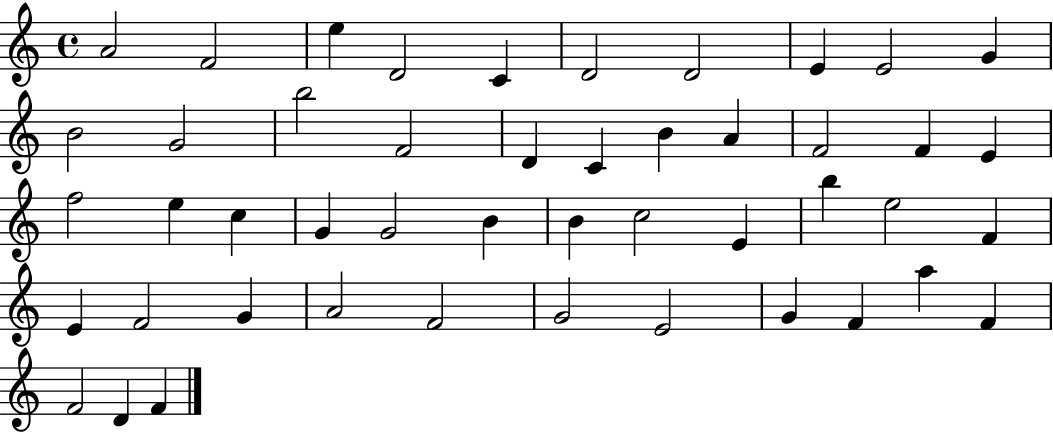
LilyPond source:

{
  \clef treble
  \time 4/4
  \defaultTimeSignature
  \key c \major
  a'2 f'2 | e''4 d'2 c'4 | d'2 d'2 | e'4 e'2 g'4 | \break b'2 g'2 | b''2 f'2 | d'4 c'4 b'4 a'4 | f'2 f'4 e'4 | \break f''2 e''4 c''4 | g'4 g'2 b'4 | b'4 c''2 e'4 | b''4 e''2 f'4 | \break e'4 f'2 g'4 | a'2 f'2 | g'2 e'2 | g'4 f'4 a''4 f'4 | \break f'2 d'4 f'4 | \bar "|."
}